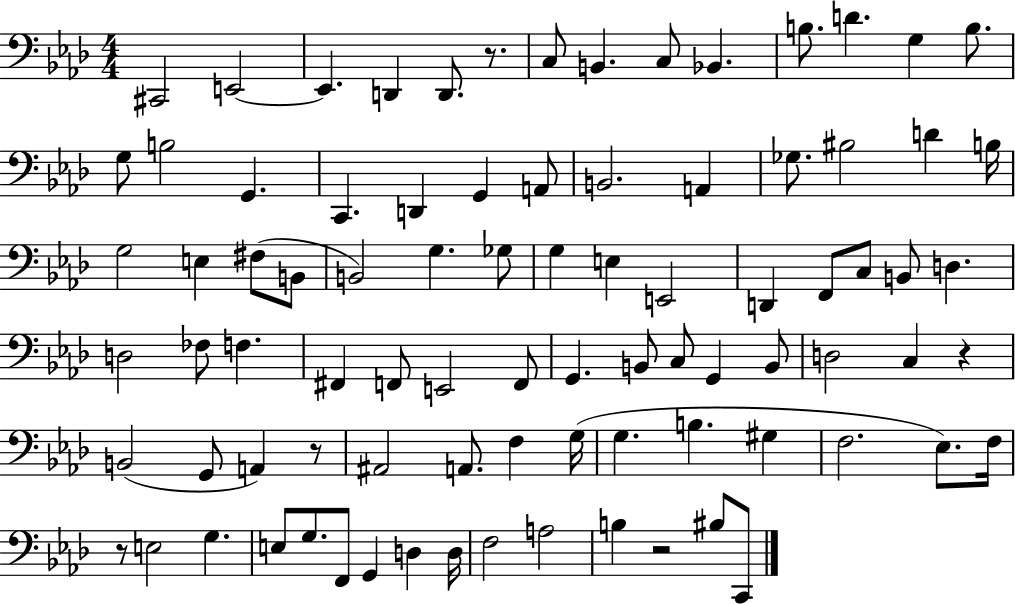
X:1
T:
M:4/4
L:1/8
K:Ab clef=bass
^C,,4 =E,,4- | =E,,3 =D,,2 =D,,3/2 z3/2 | C, =B,,3 C, _B,,3 | =B,3/2 =D3 G,2 =B,3/2 |
G, =B,4 G,,3 | C,,3 =D,,2 G,,2 =A,, | =B,,6 =A,,2 | _G,3/2 ^B,4 =D2 =B,/2 |
G,4 =E,2 (^F, =B,, | =B,,4) G,3 _G, | G,2 =E,2 =E,,4 | =D,,2 F,, C, =B,, =D,3 |
=D,4 _F, =F,3 | ^F,,2 =F,, =E,,4 =F,, | G,,3 =B,, C, G,,2 =B,, | =D,4 C,2 z2 |
(=B,,4 G,, =A,,2) z | ^A,,4 =A,,3/2 F,2 (G,/2 | G,3 =B,3 ^G,2 | F,6 E,3/2) F,/2 |
z =E,4 G,3 | =E, G,3/2 F,, G,,2 =D,2 =D,/2 | F,4 =A,4 | =B,2 z4 ^B, C,, |]